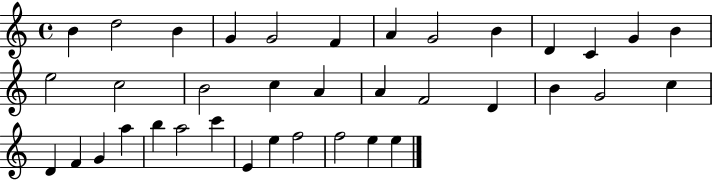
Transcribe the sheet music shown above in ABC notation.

X:1
T:
M:C
L:1/8
K:C
B2 d4 B2 | G2 G4 F2 | A2 G4 B2 | D2 C2 G2 B2 |
e4 c4 | B4 c2 A2 | A2 F4 D2 | B2 G4 c2 |
D2 F2 G2 a2 | b2 a4 c'2 | E2 e2 f4 | f4 e2 e2 |]